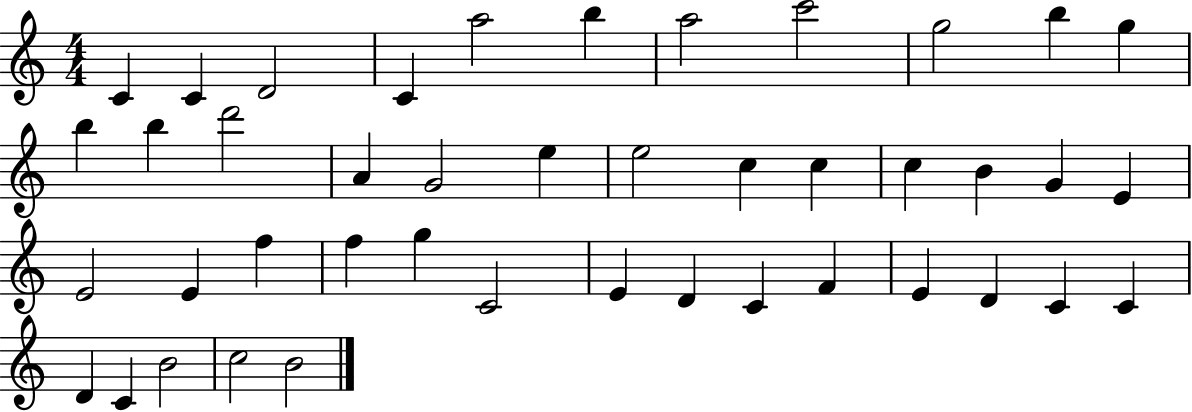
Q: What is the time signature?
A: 4/4